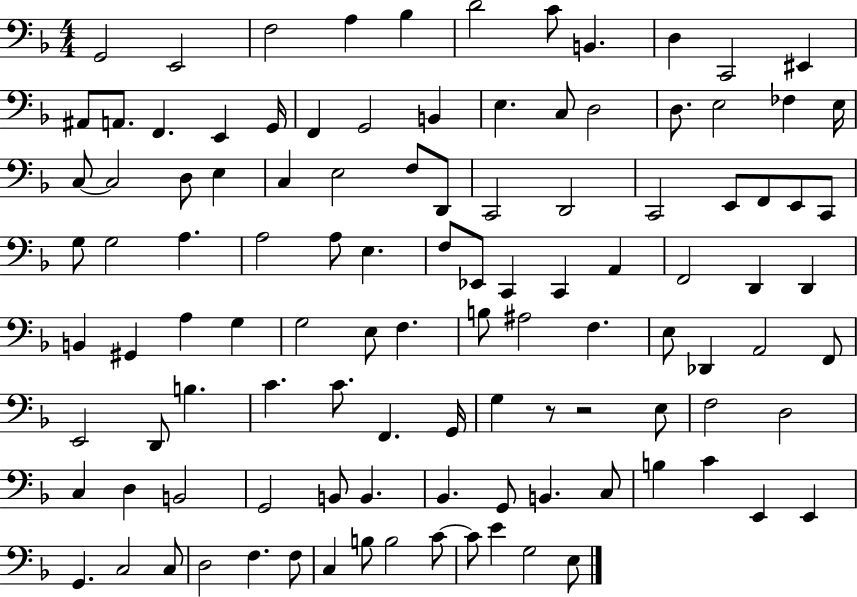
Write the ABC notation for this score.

X:1
T:
M:4/4
L:1/8
K:F clef=bass
G,,4 E,,4 | F,4 A,2 B,2 | D4 C =B,,3 | D,2 C,,4 ^E,,2 |
^A,, =A,,3/2 F,,3 E,,2 G,,/2 | F,,2 G,,4 =B,,2 | E,3 C, D,4 | D,3/2 E,4 _F,2 E,/2 |
C,- C,4 D, E,2 | C,2 E,4 F, D,, | C,,4 D,,4 | C,,4 E,, F,, E,, C,, |
G, G,4 A,3 | A,4 A, E,3 | F, _E,, C,,2 C,,2 A,,2 | F,,4 D,,2 D,,2 |
=B,,2 ^G,,2 A,2 =G,2 | G,4 E, F,3 | =B, ^A,4 F,3 | E, _D,,2 A,,4 F,, |
E,,4 D,, =B,3 | C3 C3/2 F,,3 G,,/2 | G,2 z z4 E, | F,4 D,4 |
C,2 D,2 =B,,4 | G,,4 =B,, =B,,3 | B,,3 G,, =B,,3 C, | =B,2 C2 E,,2 E,,2 |
G,,3 C,4 C, | D,4 F,3 F, | C,2 =B, =B,4 C- | C E2 G,4 E, |]